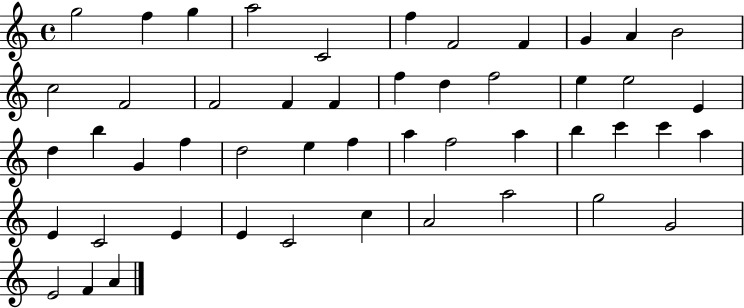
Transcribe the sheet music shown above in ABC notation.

X:1
T:
M:C
L:1/8
K:C
g4 f2 g2 | a4 C4 | f2 F4 F2 | G2 A2 B4 |
c4 F4 | F4 F2 F2 | f2 d2 f4 | e2 e4 E2 |
d2 b2 G2 f2 | d4 e2 f2 | a2 f4 a2 | b2 c'2 c'2 a2 |
E2 C4 E2 | E2 C4 c2 | A4 a4 | g4 G4 |
E4 F2 A2 |]